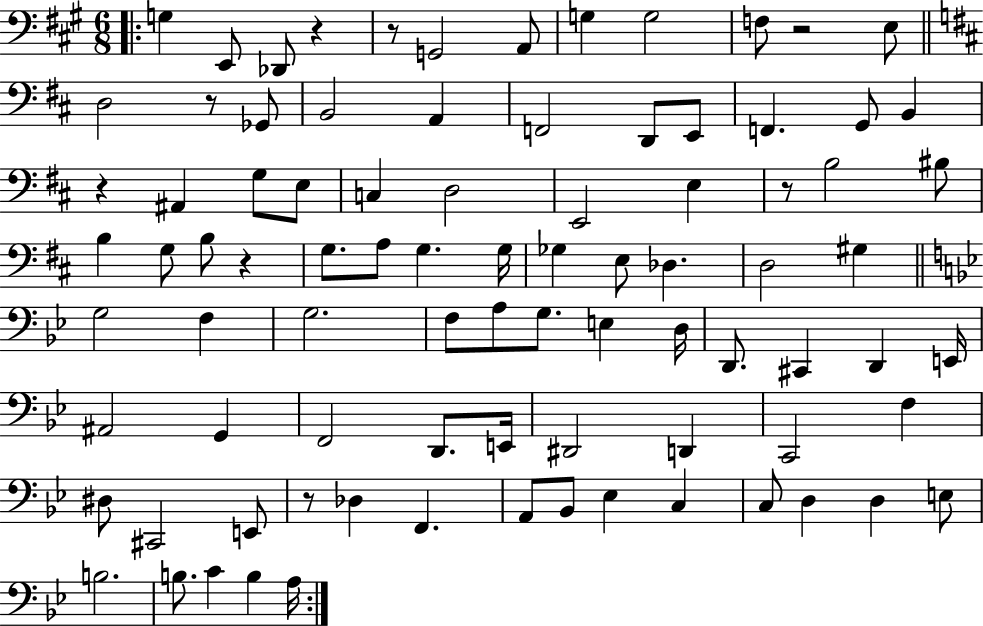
{
  \clef bass
  \numericTimeSignature
  \time 6/8
  \key a \major
  \repeat volta 2 { \bar ".|:" g4 e,8 des,8 r4 | r8 g,2 a,8 | g4 g2 | f8 r2 e8 | \break \bar "||" \break \key d \major d2 r8 ges,8 | b,2 a,4 | f,2 d,8 e,8 | f,4. g,8 b,4 | \break r4 ais,4 g8 e8 | c4 d2 | e,2 e4 | r8 b2 bis8 | \break b4 g8 b8 r4 | g8. a8 g4. g16 | ges4 e8 des4. | d2 gis4 | \break \bar "||" \break \key bes \major g2 f4 | g2. | f8 a8 g8. e4 d16 | d,8. cis,4 d,4 e,16 | \break ais,2 g,4 | f,2 d,8. e,16 | dis,2 d,4 | c,2 f4 | \break dis8 cis,2 e,8 | r8 des4 f,4. | a,8 bes,8 ees4 c4 | c8 d4 d4 e8 | \break b2. | b8. c'4 b4 a16 | }
}